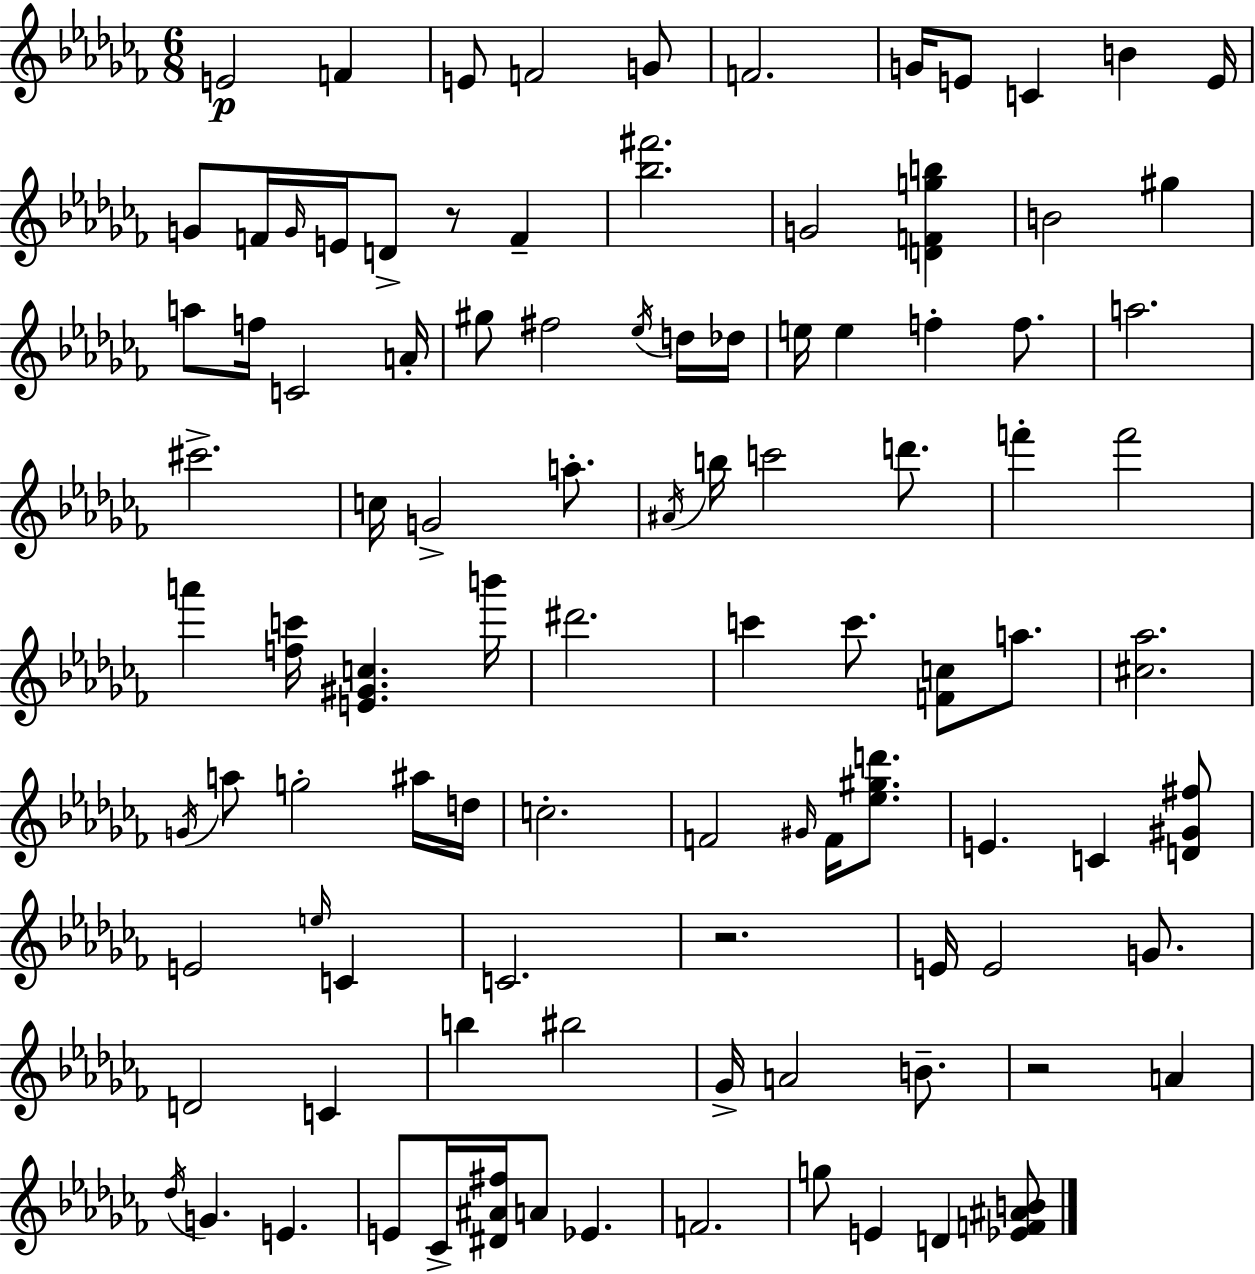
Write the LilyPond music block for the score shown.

{
  \clef treble
  \numericTimeSignature
  \time 6/8
  \key aes \minor
  e'2\p f'4 | e'8 f'2 g'8 | f'2. | g'16 e'8 c'4 b'4 e'16 | \break g'8 f'16 \grace { g'16 } e'16 d'8-> r8 f'4-- | <bes'' fis'''>2. | g'2 <d' f' g'' b''>4 | b'2 gis''4 | \break a''8 f''16 c'2 a'16-. | gis''8 fis''2 \acciaccatura { ees''16 } d''16 des''16 | e''16 e''4 f''4-. f''8. | a''2. | \break cis'''2.-> | c''16 g'2-> a''8.-. | \acciaccatura { ais'16 } b''16 c'''2 d'''8. | f'''4-. f'''2 | \break a'''4 <f'' c'''>16 <e' gis' c''>4. b'''16 | dis'''2. | c'''4 c'''8. <f' c''>8 a''8. | <cis'' aes''>2. | \break \acciaccatura { g'16 } a''8 g''2-. ais''16 d''16 | c''2.-. | f'2 \grace { gis'16 } f'16 <ees'' gis'' d'''>8. | e'4. c'4 <d' gis' fis''>8 | \break e'2 \grace { e''16 } c'4 | c'2. | r2. | e'16 e'2 g'8. | \break d'2 c'4 | b''4 bis''2 | ges'16-> a'2 b'8.-- | r2 a'4 | \break \acciaccatura { des''16 } g'4. e'4. | e'8 ces'16-> <dis' ais' fis''>16 a'8 ees'4. | f'2. | g''8 e'4 d'4 <ees' f' ais' b'>8 | \break \bar "|."
}